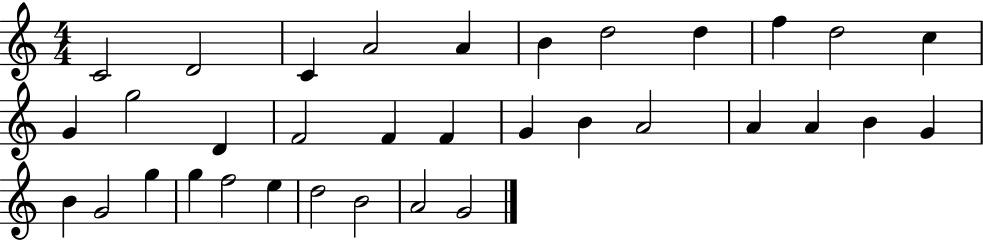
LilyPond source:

{
  \clef treble
  \numericTimeSignature
  \time 4/4
  \key c \major
  c'2 d'2 | c'4 a'2 a'4 | b'4 d''2 d''4 | f''4 d''2 c''4 | \break g'4 g''2 d'4 | f'2 f'4 f'4 | g'4 b'4 a'2 | a'4 a'4 b'4 g'4 | \break b'4 g'2 g''4 | g''4 f''2 e''4 | d''2 b'2 | a'2 g'2 | \break \bar "|."
}